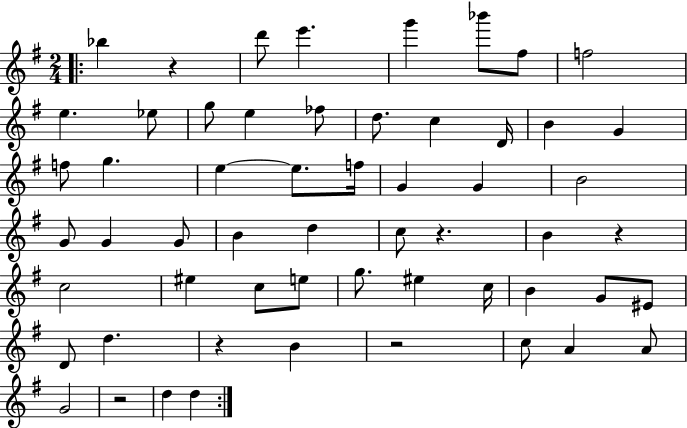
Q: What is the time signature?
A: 2/4